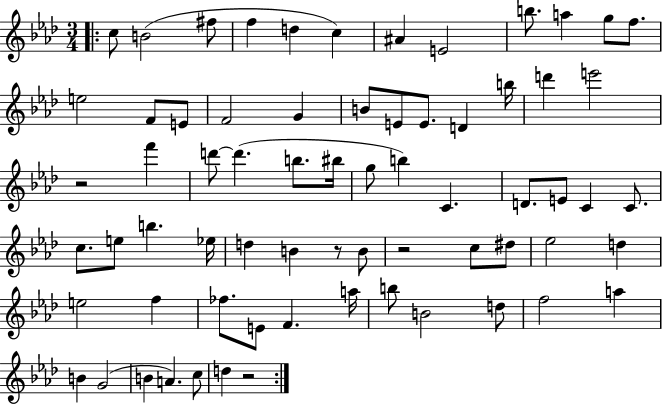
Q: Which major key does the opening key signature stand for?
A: Ab major